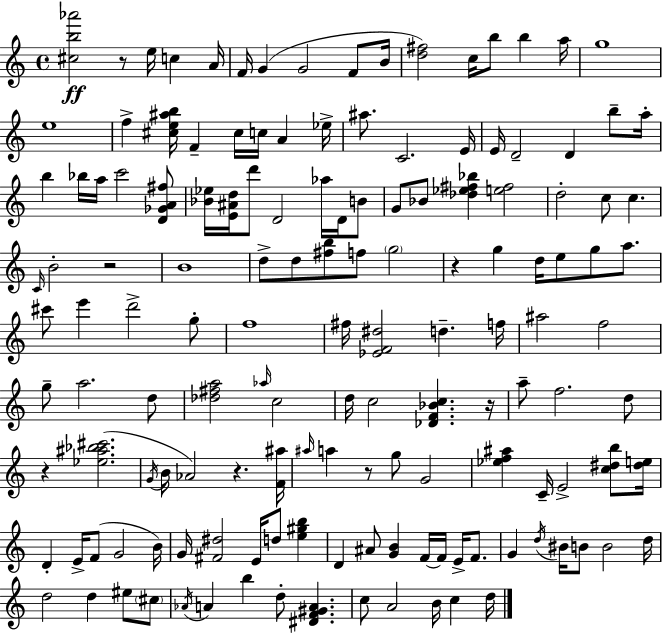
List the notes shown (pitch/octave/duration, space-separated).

[C#5,B5,Ab6]/h R/e E5/s C5/q A4/s F4/s G4/q G4/h F4/e B4/s [D5,F#5]/h C5/s B5/e B5/q A5/s G5/w E5/w F5/q [C#5,E5,A#5,B5]/s F4/q C#5/s C5/s A4/q Eb5/s A#5/e. C4/h. E4/s E4/s D4/h D4/q B5/e A5/s B5/q Bb5/s A5/s C6/h [D4,Gb4,A4,F#5]/e [Bb4,Eb5]/s [E4,A#4,D5]/s D6/e D4/h Ab5/s D4/s B4/e G4/e Bb4/e [Db5,Eb5,F#5,Bb5]/q [E5,F#5]/h D5/h C5/e C5/q. {C4/s} B4/h R/h B4/w D5/e D5/e [F#5,B5]/e F5/e G5/h R/q G5/q D5/s E5/e G5/e A5/e. C#6/e E6/q D6/h G5/e F5/w F#5/s [Eb4,F4,D#5]/h D5/q. F5/s A#5/h F5/h G5/e A5/h. D5/e [Db5,F#5,A5]/h {Ab5/s} C5/h D5/s C5/h [Db4,F4,Bb4,C5]/q. R/s A5/e F5/h. D5/e R/q [Eb5,A#5,Bb5,C#6]/h. {G4/s} B4/s Ab4/h R/q. [F4,A#5]/s {A#5/s} A5/q R/e G5/e G4/h [Eb5,F5,A#5]/q C4/s E4/h [C5,D#5,B5]/e [D#5,E5]/s D4/q E4/s F4/e G4/h B4/s G4/s [F#4,D#5]/h E4/s D5/e [E5,G#5,B5]/q D4/q A#4/e [G4,B4]/q F4/s F4/s E4/s F4/e. G4/q {D5/s} B#4/s B4/e B4/h D5/s D5/h D5/q E#5/e C#5/e {Ab4/s} A4/q B5/q D5/e [D#4,F4,G#4,A4]/q. C5/e A4/h B4/s C5/q D5/s